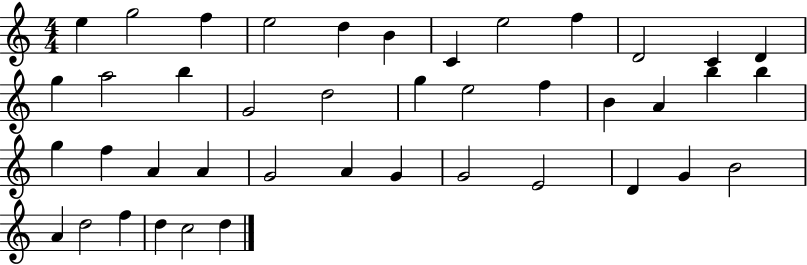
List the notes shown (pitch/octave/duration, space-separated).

E5/q G5/h F5/q E5/h D5/q B4/q C4/q E5/h F5/q D4/h C4/q D4/q G5/q A5/h B5/q G4/h D5/h G5/q E5/h F5/q B4/q A4/q B5/q B5/q G5/q F5/q A4/q A4/q G4/h A4/q G4/q G4/h E4/h D4/q G4/q B4/h A4/q D5/h F5/q D5/q C5/h D5/q